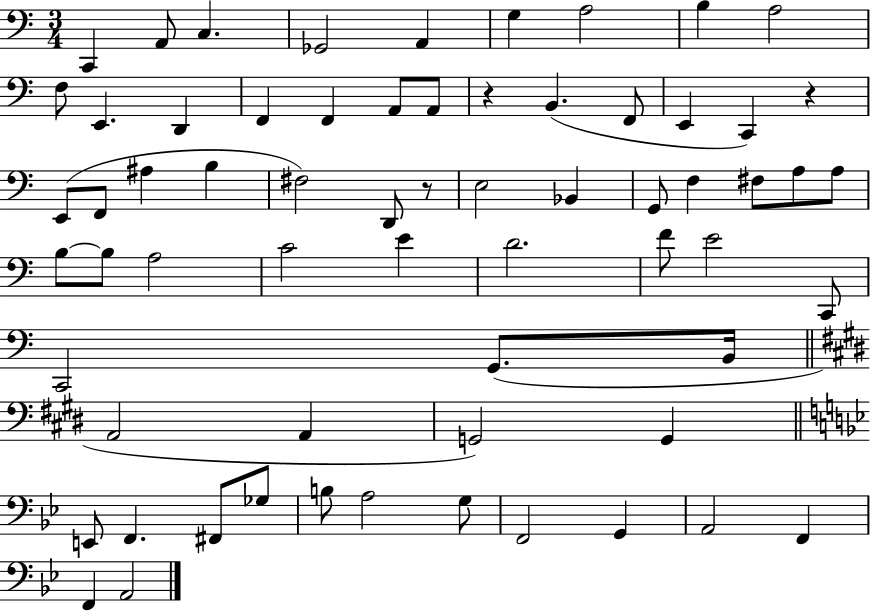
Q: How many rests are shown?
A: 3